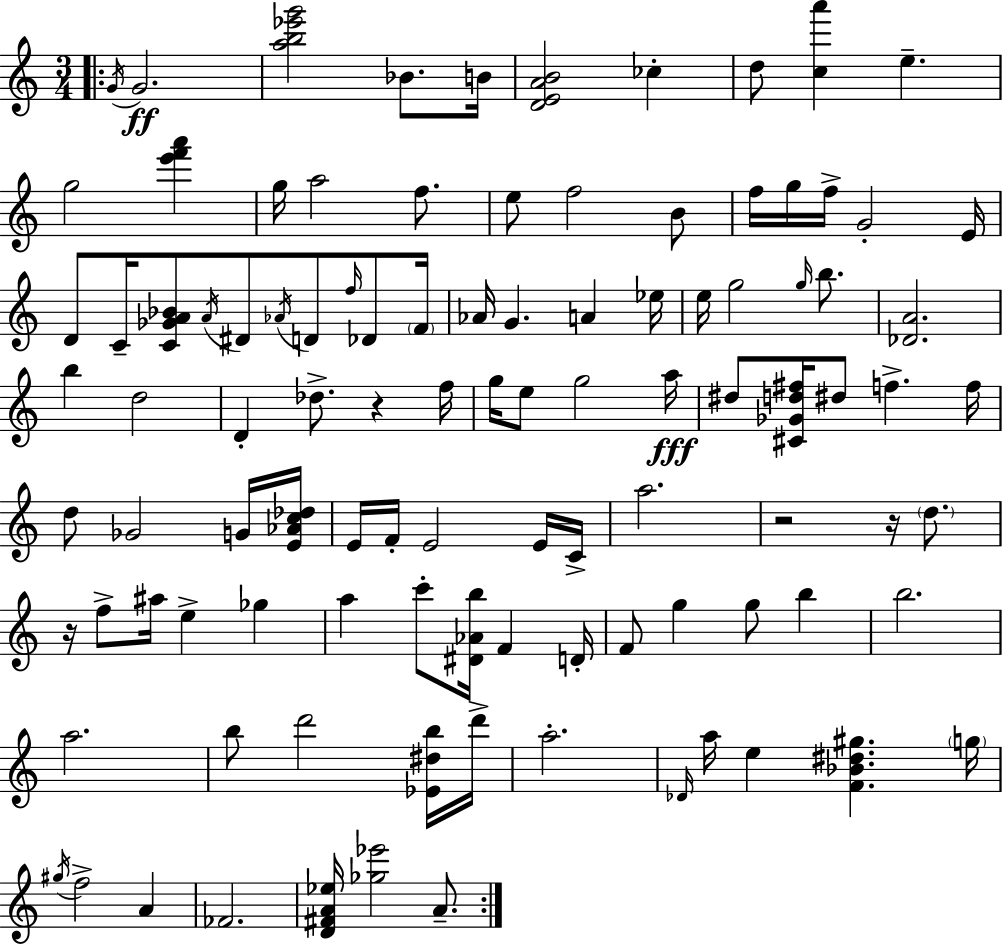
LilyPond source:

{
  \clef treble
  \numericTimeSignature
  \time 3/4
  \key c \major
  \repeat volta 2 { \bar ".|:" \acciaccatura { g'16 }\ff g'2. | <a'' b'' ees''' g'''>2 bes'8. b'16 | <d' e' a' b'>2 ces''4-. | d''8 <c'' a'''>4 e''4.-- | \break g''2 <e''' f''' a'''>4 | g''16 a''2 f''8. | e''8 f''2 b'8 | f''16 g''16 f''16-> g'2-. e'16 | \break d'8 c'16-- <c' ges' a' bes'>8 \acciaccatura { a'16 } dis'8 \acciaccatura { aes'16 } d'8 \grace { f''16 } des'8 \parenthesize f'16 | aes'16 g'4. a'4 ees''16 | e''16 g''2 \grace { g''16 } b''8. | <des' a'>2. | \break b''4 d''2 | d'4-. des''8.-> r4 f''16 | g''16 e''8 g''2 a''16\fff | dis''8 <cis' ges' d'' fis''>16 dis''8 f''4.-> f''16 | \break d''8 ges'2 g'16 <e' aes' c'' des''>16 | e'16 f'16-. e'2 e'16 c'16-> | a''2. | r2 r16 \parenthesize d''8. | \break r16 f''8-> ais''16 e''4-> ges''4 | a''4 c'''8-. <dis' aes' b''>16 f'4 d'16-. | f'8 g''4 g''8 b''4 | b''2. | \break a''2. | b''8 d'''2 <ees' dis'' b''>16 d'''16-> | a''2.-. | \grace { des'16 } a''16 e''4 <f' bes' dis'' gis''>4. \parenthesize g''16 | \break \acciaccatura { gis''16 } f''2-> a'4 | fes'2. | <d' fis' a' ees''>16 <ges'' ees'''>2 a'8.-- | }
}